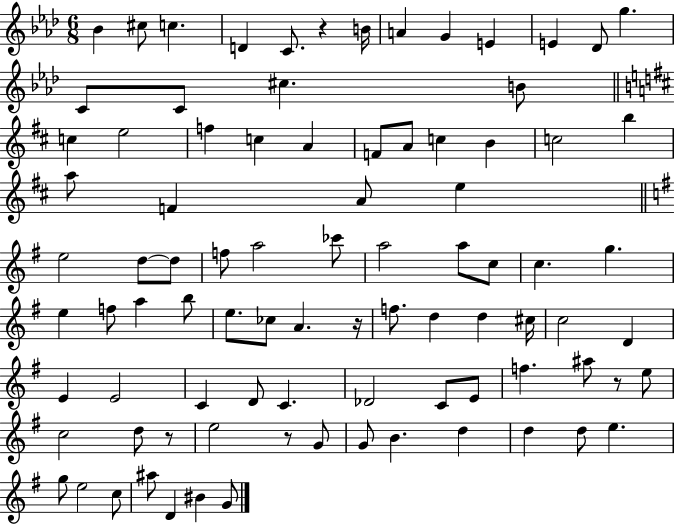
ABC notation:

X:1
T:
M:6/8
L:1/8
K:Ab
B2 ^c =c3 | =D2 C3/2 z2 =B/2 | =A2 G2 =E2 | =E2 D g3 |
C C ^c3 =B ||
K:D
=c2 e4 | =f2 =c2 A2 | =F A =c2 B2 | =c4 b2 |
a =F2 A e2 ||
K:Em
e4 d- d | =f a4 _c' | a4 a c | c3 g3 |
e2 =f a2 b | e3/2 _c A3 z/2 | =f3/2 d2 d2 ^c/2 | c4 D2 |
E2 E4 | C2 D C3 | _D4 C E | =f3 ^a z e |
c4 d z | e4 z G | G B3 d2 | d2 d e3 |
g e4 c | ^a D2 ^B2 G |]